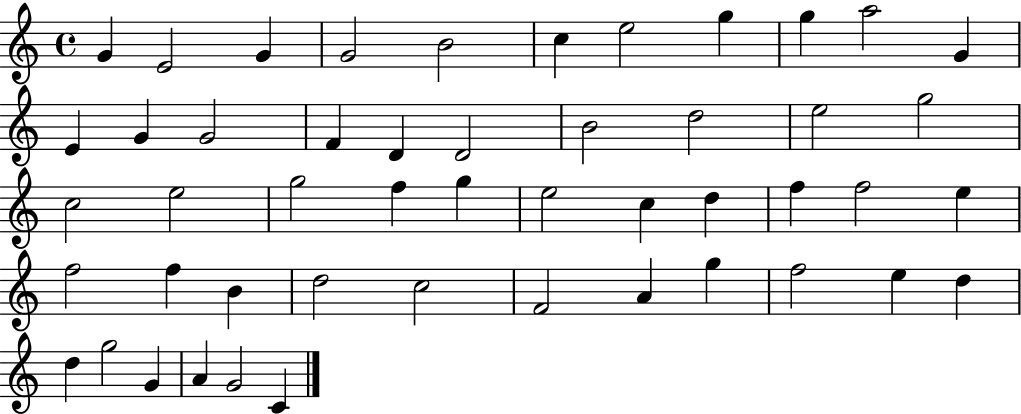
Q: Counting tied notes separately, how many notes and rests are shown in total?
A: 49